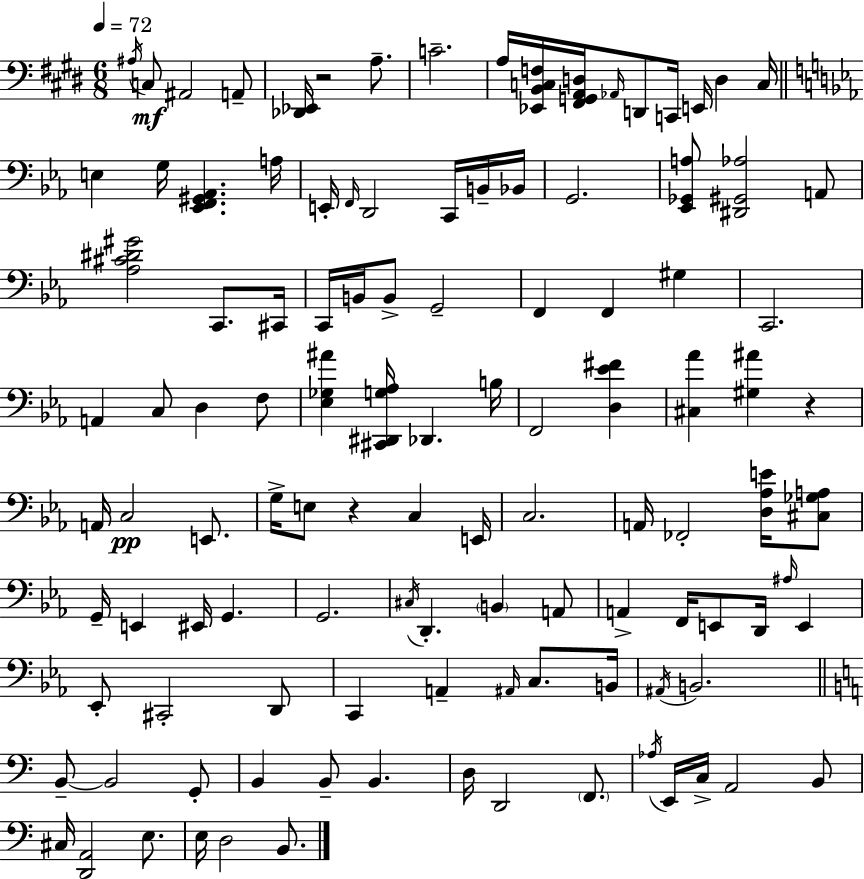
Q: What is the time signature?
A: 6/8